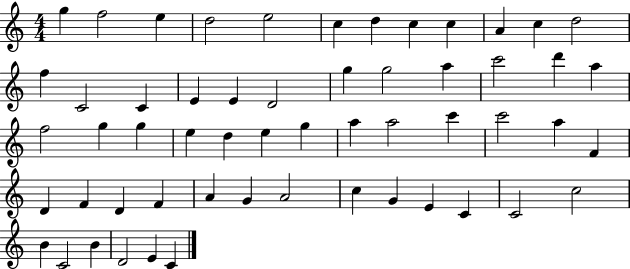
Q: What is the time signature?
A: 4/4